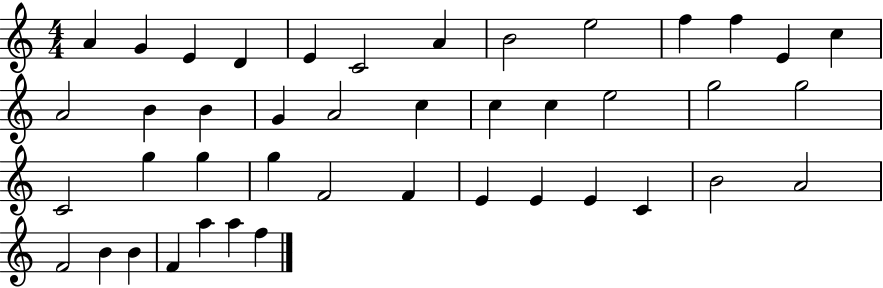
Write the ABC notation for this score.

X:1
T:
M:4/4
L:1/8
K:C
A2 G2 E2 D2 | E2 C4 A2 | B4 e4 | f2 f2 E2 c2 |
A4 B2 B2 | G2 A4 c2 | c2 c2 e4 | g4 g4 |
C4 g2 g2 | g2 F4 F2 | E2 E2 E2 C2 | B4 A4 |
F4 B2 B2 | F2 a2 a2 f2 |]